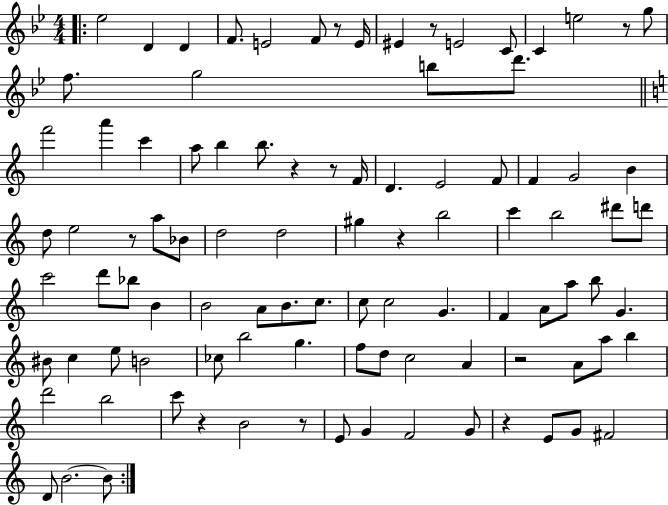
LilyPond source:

{
  \clef treble
  \numericTimeSignature
  \time 4/4
  \key bes \major
  \repeat volta 2 { \bar ".|:" ees''2 d'4 d'4 | f'8. e'2 f'8 r8 e'16 | eis'4 r8 e'2 c'8 | c'4 e''2 r8 g''8 | \break f''8. g''2 b''8 d'''8. | \bar "||" \break \key c \major f'''2 a'''4 c'''4 | a''8 b''4 b''8. r4 r8 f'16 | d'4. e'2 f'8 | f'4 g'2 b'4 | \break d''8 e''2 r8 a''8 bes'8 | d''2 d''2 | gis''4 r4 b''2 | c'''4 b''2 dis'''8 d'''8 | \break c'''2 d'''8 bes''8 b'4 | b'2 a'8 b'8. c''8. | c''8 c''2 g'4. | f'4 a'8 a''8 b''8 g'4. | \break bis'8 c''4 e''8 b'2 | ces''8 b''2 g''4. | f''8 d''8 c''2 a'4 | r2 a'8 a''8 b''4 | \break d'''2 b''2 | c'''8 r4 b'2 r8 | e'8 g'4 f'2 g'8 | r4 e'8 g'8 fis'2 | \break d'8 b'2.~ b'8 | }
}